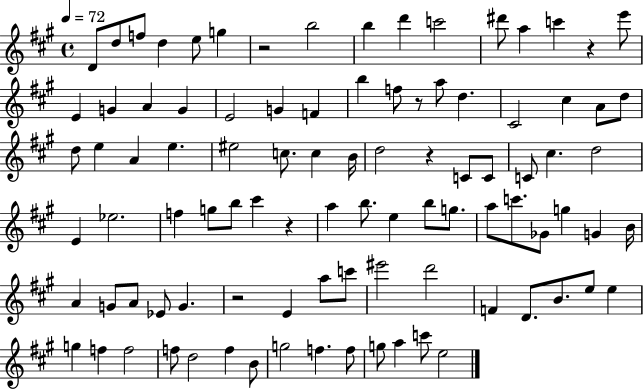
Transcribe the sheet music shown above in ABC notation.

X:1
T:
M:C
L:1/8
Q:1/4=72
K:A
D d =f d2 e =g2 | z4 b4 | b2 d'2 =c'4 | ^d' a2 =c'2 z2 e' |
E2 =G2 A2 =G2 | E4 =G2 =F2 | b2 =f z a d3 | C4 c2 A d |
d e2 A2 e3 | ^e4 =c3/2 =c2 B/2 | d4 z2 =C =C | =C ^c3 d4 |
E2 _e6 | =f2 =g b c'2 z2 | a2 b3/2 e2 b =g3/2 | a =c'3/2 _G =g2 =G2 B/2 |
A2 =G A _E =G3 | z4 E2 a =c' | ^e'4 d'4 | =F2 D3/2 B3/2 e e2 |
=g2 =f2 =f4 | =f d4 =f2 B | =g4 =f3 =f | =g a2 =c' e4 |]